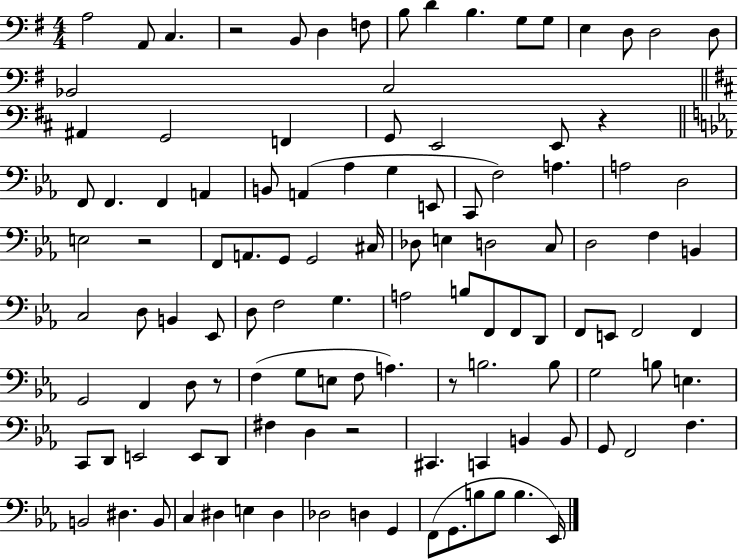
{
  \clef bass
  \numericTimeSignature
  \time 4/4
  \key g \major
  a2 a,8 c4. | r2 b,8 d4 f8 | b8 d'4 b4. g8 g8 | e4 d8 d2 d8 | \break bes,2 c2 | \bar "||" \break \key d \major ais,4 g,2 f,4 | g,8 e,2 e,8 r4 | \bar "||" \break \key ees \major f,8 f,4. f,4 a,4 | b,8 a,4( aes4 g4 e,8 | c,8 f2) a4. | a2 d2 | \break e2 r2 | f,8 a,8. g,8 g,2 cis16 | des8 e4 d2 c8 | d2 f4 b,4 | \break c2 d8 b,4 ees,8 | d8 f2 g4. | a2 b8 f,8 f,8 d,8 | f,8 e,8 f,2 f,4 | \break g,2 f,4 d8 r8 | f4( g8 e8 f8 a4.) | r8 b2. b8 | g2 b8 e4. | \break c,8 d,8 e,2 e,8 d,8 | fis4 d4 r2 | cis,4. c,4 b,4 b,8 | g,8 f,2 f4. | \break b,2 dis4. b,8 | c4 dis4 e4 dis4 | des2 d4 g,4 | f,8( g,8. b8 b8 b4. ees,16) | \break \bar "|."
}